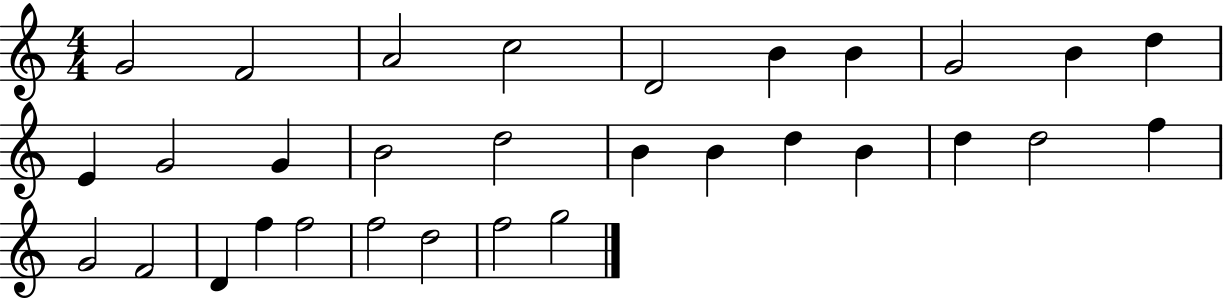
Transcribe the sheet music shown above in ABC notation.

X:1
T:
M:4/4
L:1/8
K:C
G4 F4 | A4 c4 | D4 B2 B2 | G4 B2 d2 |
E2 G4 G2 | B4 d4 | B2 B2 d2 B2 | d2 d4 f2 |
G4 F4 | D2 f2 f4 | f4 d4 | f4 g4 |]